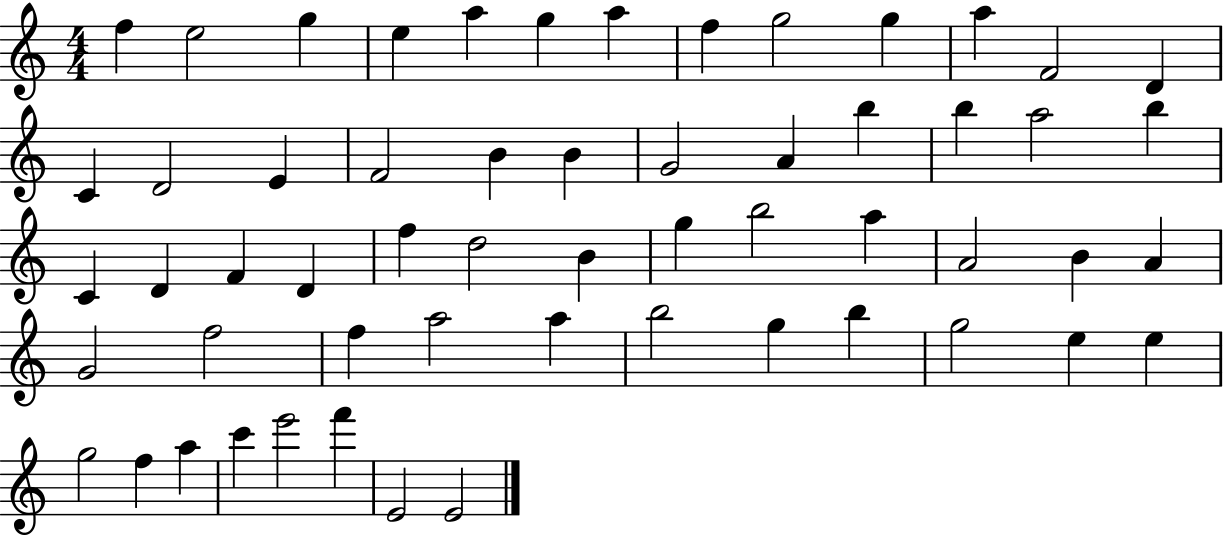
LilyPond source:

{
  \clef treble
  \numericTimeSignature
  \time 4/4
  \key c \major
  f''4 e''2 g''4 | e''4 a''4 g''4 a''4 | f''4 g''2 g''4 | a''4 f'2 d'4 | \break c'4 d'2 e'4 | f'2 b'4 b'4 | g'2 a'4 b''4 | b''4 a''2 b''4 | \break c'4 d'4 f'4 d'4 | f''4 d''2 b'4 | g''4 b''2 a''4 | a'2 b'4 a'4 | \break g'2 f''2 | f''4 a''2 a''4 | b''2 g''4 b''4 | g''2 e''4 e''4 | \break g''2 f''4 a''4 | c'''4 e'''2 f'''4 | e'2 e'2 | \bar "|."
}